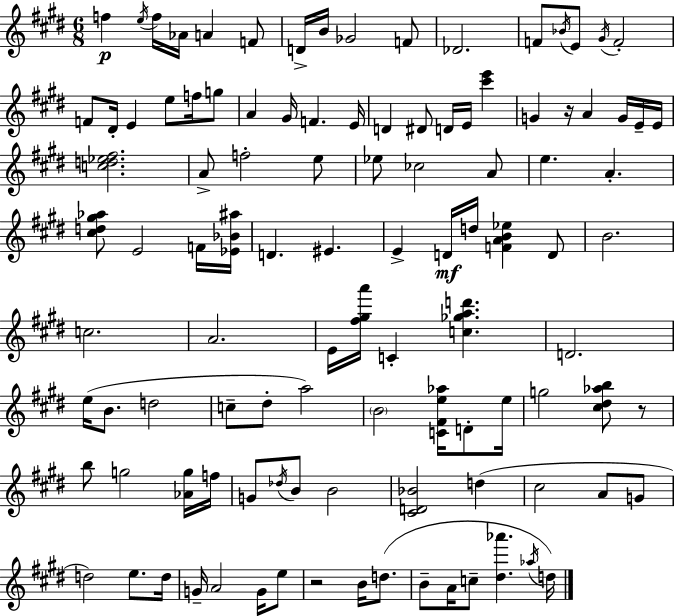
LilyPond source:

{
  \clef treble
  \numericTimeSignature
  \time 6/8
  \key e \major
  f''4\p \acciaccatura { e''16 } f''16 aes'16 a'4 f'8 | d'16-> b'16 ges'2 f'8 | des'2. | f'8 \acciaccatura { bes'16 } e'8 \acciaccatura { gis'16 } f'2-. | \break f'8 dis'16-. e'4 e''8 f''16 g''8 | a'4 gis'16 f'4. e'16 | d'4 dis'8 d'16 e'16 <cis''' e'''>4 | g'4 r16 a'4 g'16 e'16-- e'16 | \break <c'' d'' ees'' fis''>2. | a'8-> f''2-. e''8 | ees''8 ces''2 a'8 | e''4. a'4.-. | \break <cis'' d'' gis'' aes''>8 e'2 f'16 <ees' bes' ais''>16 | d'4. eis'4. | e'4-> d'16\mf d''16 <f' a' b' ees''>4 d'8 | b'2. | \break c''2. | a'2. | e'16 <fis'' gis'' a'''>16 c'4-. <c'' ges'' a'' d'''>4. | d'2. | \break e''16( b'8. d''2 | c''8-- dis''8-. a''2) | \parenthesize b'2 <c' fis' e'' aes''>16 d'8-. e''16 | g''2 <cis'' dis'' aes'' b''>8 r8 | \break b''8 g''2 <aes' g''>16 f''16 | g'8 \acciaccatura { des''16 } b'8 b'2 | <cis' d' bes'>2 d''4( | cis''2 a'8 g'8 | \break d''2) e''8. d''16 | g'16-- a'2 g'16 e''8 | r2 b'16 d''8.( | b'8-- a'16 c''8-- <dis'' aes'''>4. \acciaccatura { aes''16 }) d''16 | \break \bar "|."
}